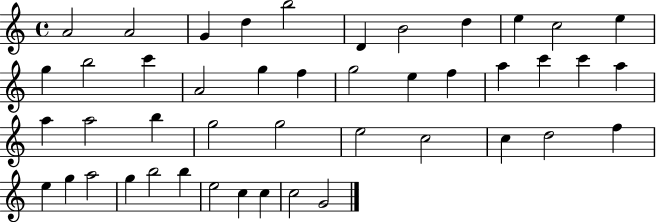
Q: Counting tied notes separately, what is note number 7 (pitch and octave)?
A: B4